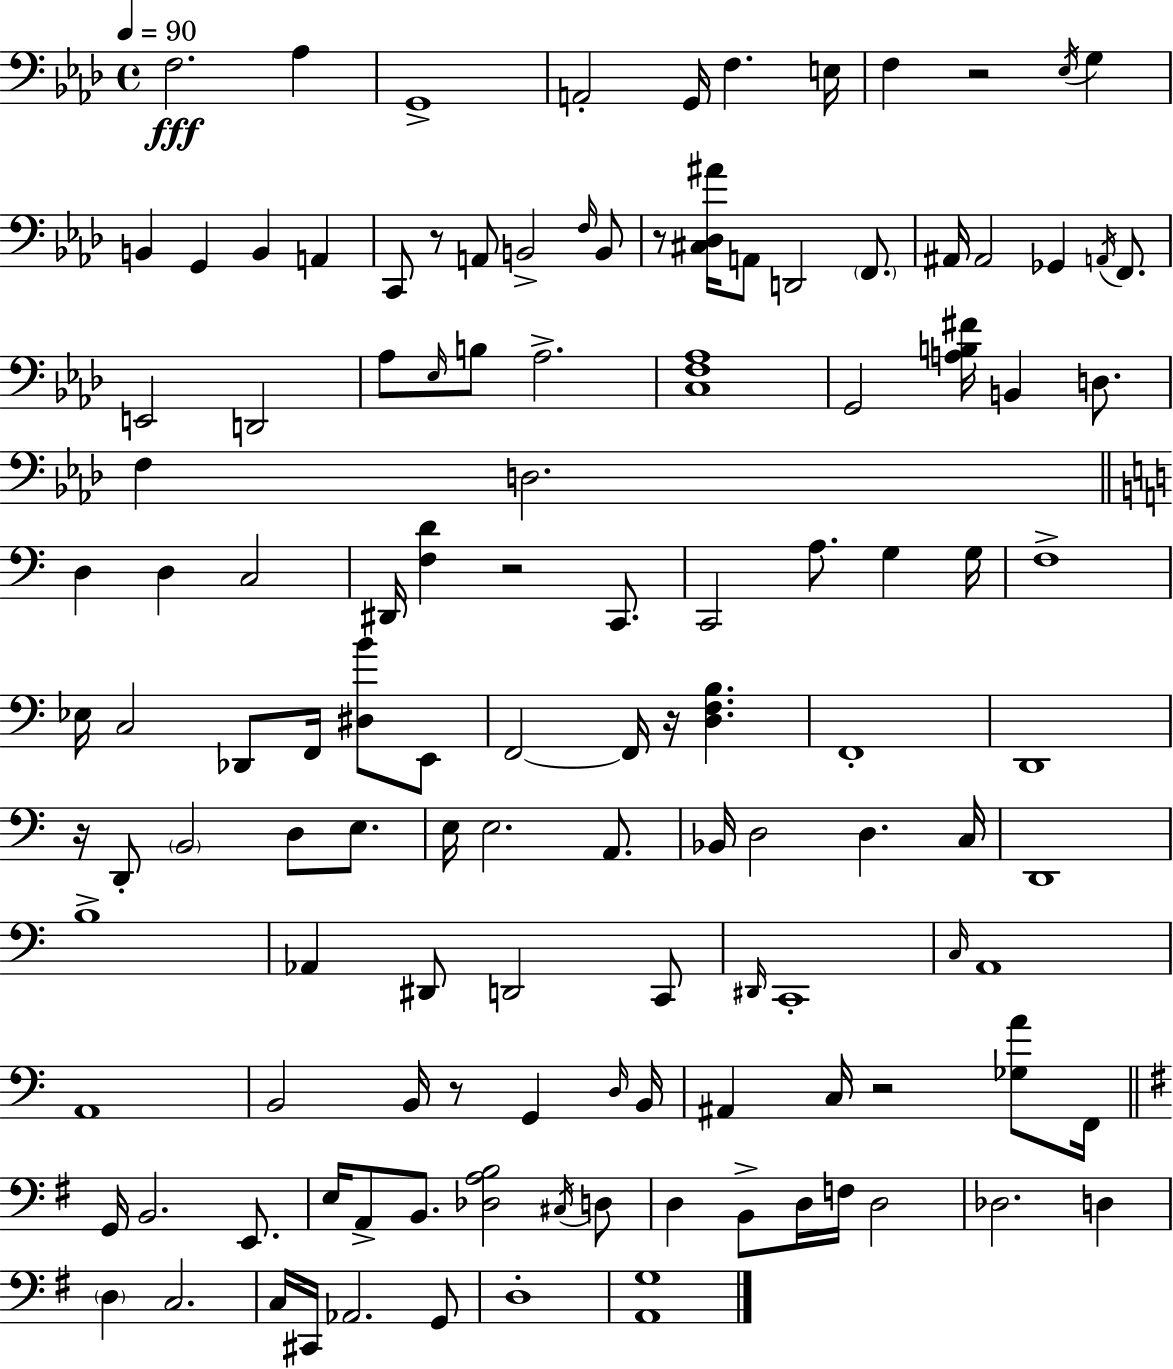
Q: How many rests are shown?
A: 8